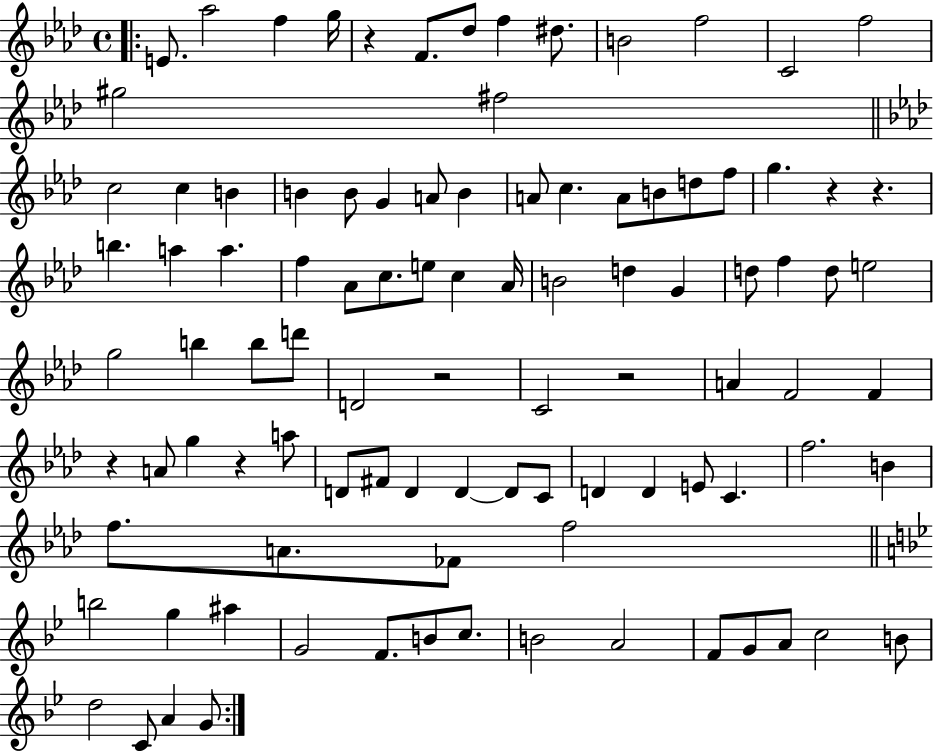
X:1
T:
M:C
L:1/8
K:Ab
|: =E3/2 a4 f2 g/2 | z2 F3/2 d f2 ^d3/2 | =B4 f4 | C4 f4 |
^g4 ^f4 ||
K:Ab
c4 c2 =B2 | =B2 =B G2 =A =B2 | =A c3 =A =B =d f | g3 z2 z3 |
=b3 =a2 =a3 | f2 A c3/2 =e c2 A/2 | =B4 =d2 G2 | =d f2 =d =e4 |
g4 =b2 =b =d' | =D4 z4 | C4 z4 | =A2 F4 F2 |
z2 =A g2 z2 =a | =D ^F =D2 =D2- =D C | =D2 =D2 =E C3 | f6 =B2 |
f3/2 =A3/2 _F =f4 ||
K:Bb
=b4 g2 ^a2 | G4 F3/2 =B c3/2 | =B4 A4 | F G A c4 =B |
d4 C A2 G :|